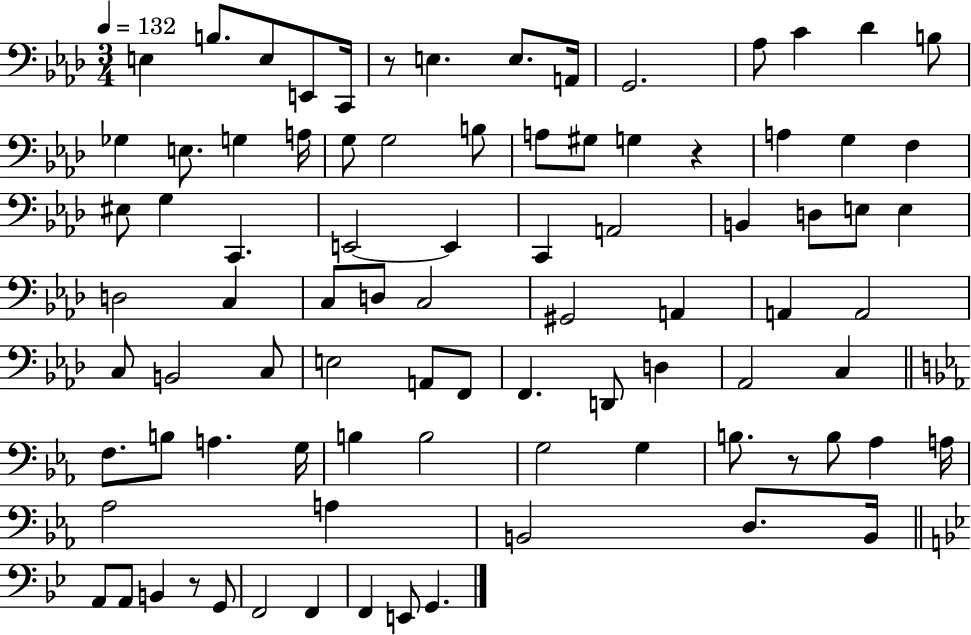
{
  \clef bass
  \numericTimeSignature
  \time 3/4
  \key aes \major
  \tempo 4 = 132
  e4 b8. e8 e,8 c,16 | r8 e4. e8. a,16 | g,2. | aes8 c'4 des'4 b8 | \break ges4 e8. g4 a16 | g8 g2 b8 | a8 gis8 g4 r4 | a4 g4 f4 | \break eis8 g4 c,4. | e,2~ e,4 | c,4 a,2 | b,4 d8 e8 e4 | \break d2 c4 | c8 d8 c2 | gis,2 a,4 | a,4 a,2 | \break c8 b,2 c8 | e2 a,8 f,8 | f,4. d,8 d4 | aes,2 c4 | \break \bar "||" \break \key ees \major f8. b8 a4. g16 | b4 b2 | g2 g4 | b8. r8 b8 aes4 a16 | \break aes2 a4 | b,2 d8. b,16 | \bar "||" \break \key bes \major a,8 a,8 b,4 r8 g,8 | f,2 f,4 | f,4 e,8 g,4. | \bar "|."
}